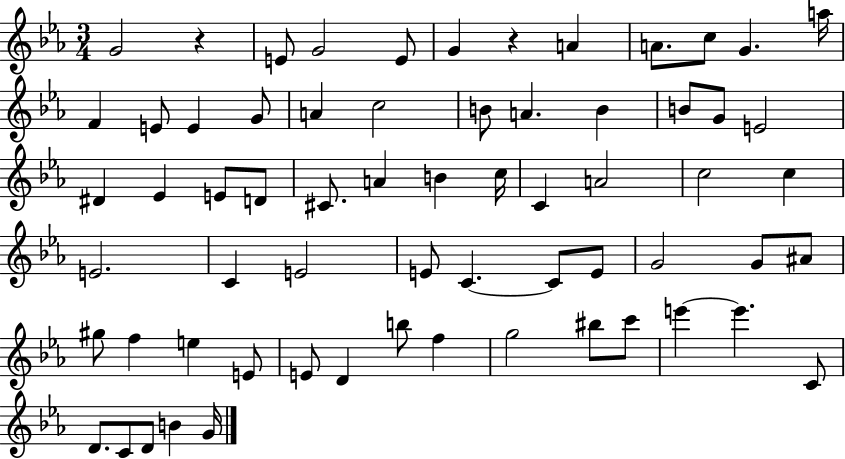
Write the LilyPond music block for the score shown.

{
  \clef treble
  \numericTimeSignature
  \time 3/4
  \key ees \major
  g'2 r4 | e'8 g'2 e'8 | g'4 r4 a'4 | a'8. c''8 g'4. a''16 | \break f'4 e'8 e'4 g'8 | a'4 c''2 | b'8 a'4. b'4 | b'8 g'8 e'2 | \break dis'4 ees'4 e'8 d'8 | cis'8. a'4 b'4 c''16 | c'4 a'2 | c''2 c''4 | \break e'2. | c'4 e'2 | e'8 c'4.~ c'8 e'8 | g'2 g'8 ais'8 | \break gis''8 f''4 e''4 e'8 | e'8 d'4 b''8 f''4 | g''2 bis''8 c'''8 | e'''4~ e'''4. c'8 | \break d'8. c'8 d'8 b'4 g'16 | \bar "|."
}